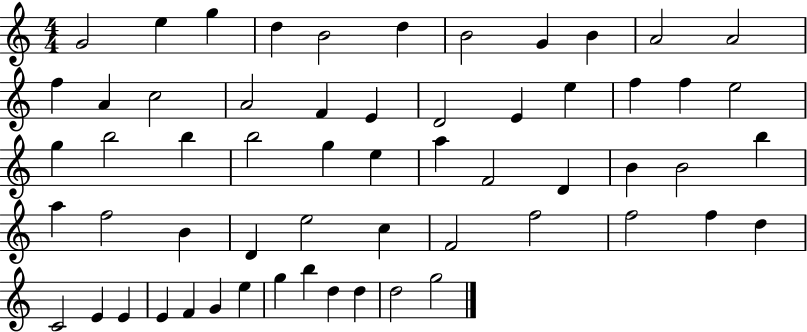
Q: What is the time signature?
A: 4/4